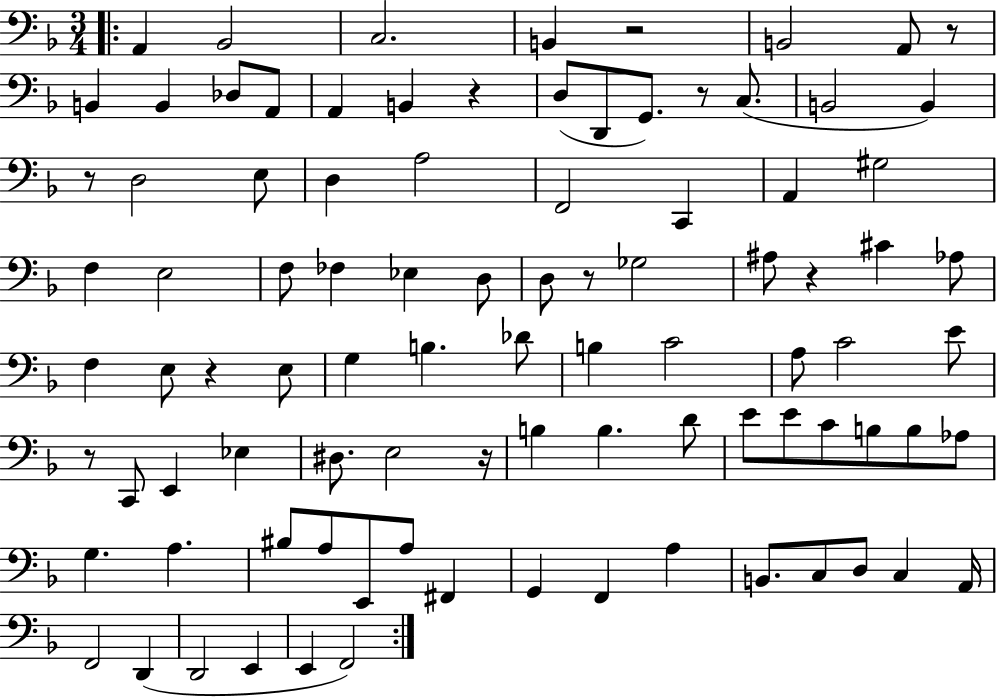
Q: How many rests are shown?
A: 10